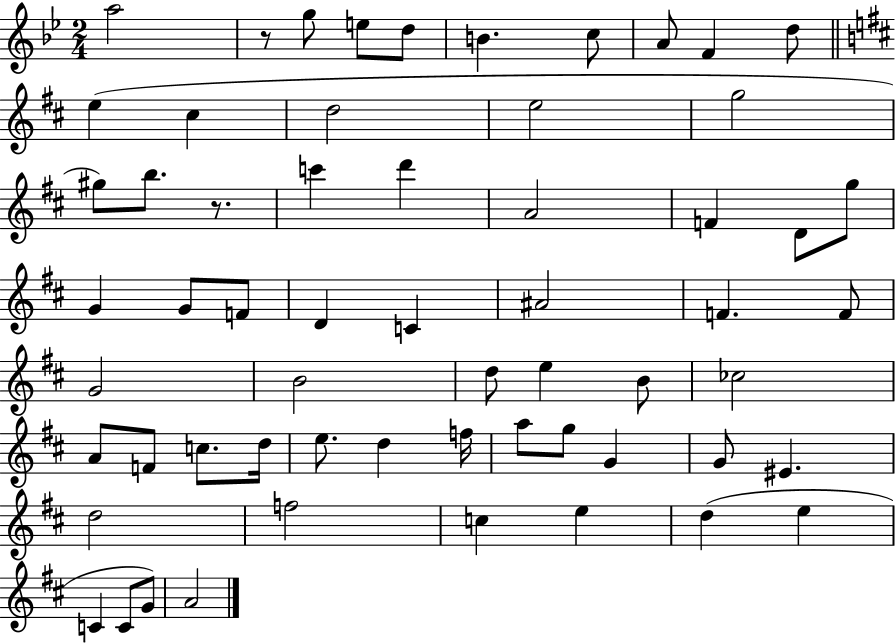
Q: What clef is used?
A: treble